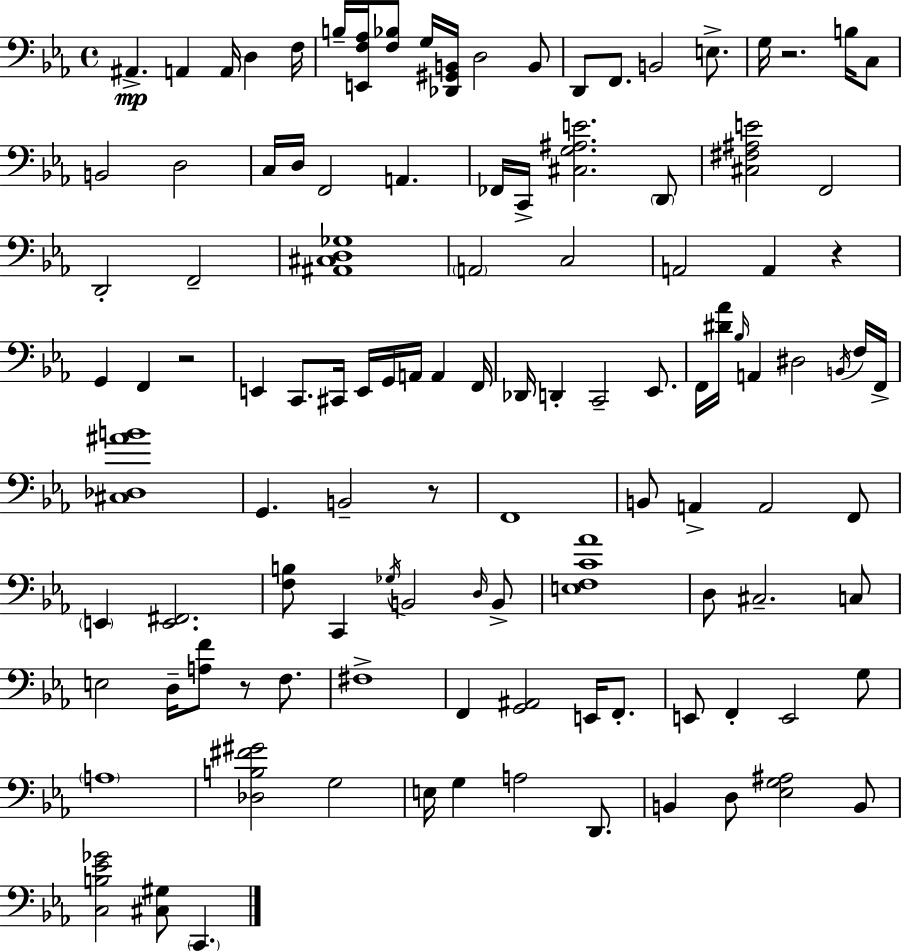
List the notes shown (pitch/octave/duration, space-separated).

A#2/q. A2/q A2/s D3/q F3/s B3/s [E2,F3,Ab3]/s [F3,Bb3]/e G3/s [Db2,G#2,B2]/s D3/h B2/e D2/e F2/e. B2/h E3/e. G3/s R/h. B3/s C3/e B2/h D3/h C3/s D3/s F2/h A2/q. Fb2/s C2/s [C#3,G3,A#3,E4]/h. D2/e [C#3,F#3,A#3,E4]/h F2/h D2/h F2/h [A#2,C#3,D3,Gb3]/w A2/h C3/h A2/h A2/q R/q G2/q F2/q R/h E2/q C2/e. C#2/s E2/s G2/s A2/s A2/q F2/s Db2/s D2/q C2/h Eb2/e. F2/s [D#4,Ab4]/s {Bb3/s} A2/q D#3/h {B2/s} F3/s F2/s [C#3,Db3,A#4,B4]/w G2/q. B2/h R/e F2/w B2/e A2/q A2/h F2/e E2/q [E2,F#2]/h. [F3,B3]/e C2/q {Gb3/s} B2/h {D3/s} B2/e [E3,F3,C4,Ab4]/w D3/e C#3/h. C3/e E3/h D3/s [A3,F4]/e R/e F3/e. F#3/w F2/q [G2,A#2]/h E2/s F2/e. E2/e F2/q E2/h G3/e A3/w [Db3,B3,F#4,G#4]/h G3/h E3/s G3/q A3/h D2/e. B2/q D3/e [Eb3,G3,A#3]/h B2/e [C3,B3,Eb4,Gb4]/h [C#3,G#3]/e C2/q.